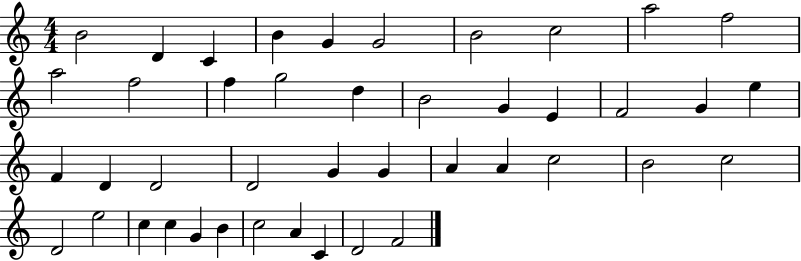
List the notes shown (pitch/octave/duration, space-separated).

B4/h D4/q C4/q B4/q G4/q G4/h B4/h C5/h A5/h F5/h A5/h F5/h F5/q G5/h D5/q B4/h G4/q E4/q F4/h G4/q E5/q F4/q D4/q D4/h D4/h G4/q G4/q A4/q A4/q C5/h B4/h C5/h D4/h E5/h C5/q C5/q G4/q B4/q C5/h A4/q C4/q D4/h F4/h